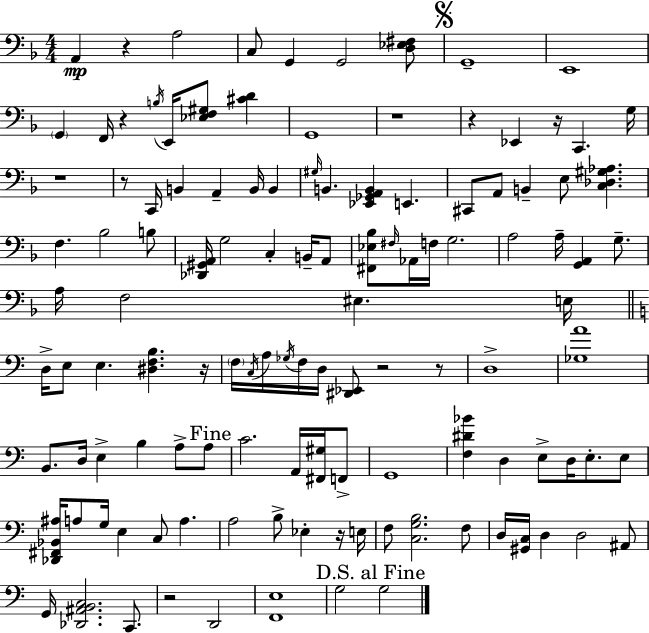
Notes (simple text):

A2/q R/q A3/h C3/e G2/q G2/h [D3,Eb3,F#3]/e G2/w E2/w G2/q F2/s R/q {B3/s} E2/s [Eb3,F3,G#3]/e [C#4,D4]/q G2/w R/w R/q Eb2/q R/s C2/q. G3/s R/w R/e C2/s B2/q A2/q B2/s B2/q {G#3/s} B2/q. [Eb2,Gb2,A2,B2]/q E2/q. C#2/e A2/e B2/q E3/e [C3,Db3,G#3,Ab3]/q. F3/q. Bb3/h B3/e [Db2,G#2,A2]/s G3/h C3/q B2/s A2/e [F#2,Eb3,Bb3]/e {F#3/s} Ab2/s F3/s G3/h. A3/h A3/s [G2,A2]/q G3/e. A3/s F3/h E#3/q. E3/s D3/s E3/e E3/q. [D#3,F3,B3]/q. R/s F3/s {C3/s} A3/s {Gb3/s} F3/s D3/s [D#2,Eb2]/e R/h R/e D3/w [Gb3,A4]/w B2/e. D3/s E3/q B3/q A3/e A3/e C4/h. A2/s [F#2,G#3]/s F2/e G2/w [F3,D#4,Bb4]/q D3/q E3/e D3/s E3/e. E3/e [Db2,F#2,Bb2,A#3]/s A3/e G3/s E3/q C3/e A3/q. A3/h B3/e Eb3/q R/s E3/s F3/e [C3,G3,B3]/h. F3/e D3/s [G#2,C3]/s D3/q D3/h A#2/e G2/s [Db2,A#2,B2,C3]/h. C2/e. R/h D2/h [F2,E3]/w G3/h G3/h